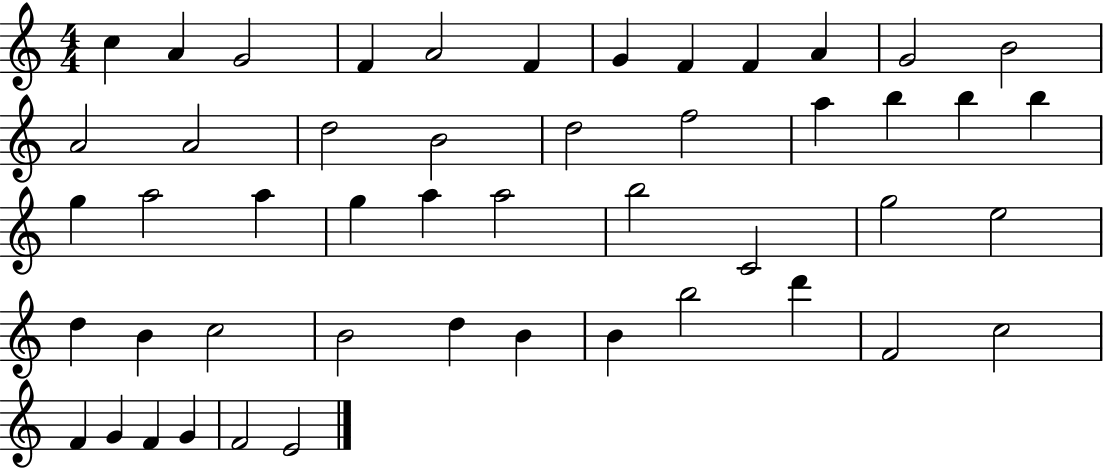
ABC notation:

X:1
T:
M:4/4
L:1/8
K:C
c2 A2 G4 | F2 A4 F2 | G2 F2 F2 A2 | G4 B4 |
A4 A4 | d4 B4 | d4 f4 | a2 b2 b2 b2 |
g2 a4 a2 | g2 a2 a4 | b4 C4 | g4 e4 |
d2 B2 c4 | B4 d2 B2 | B2 b4 d'2 | F4 c4 |
F2 G2 F2 G2 | F4 E4 |]